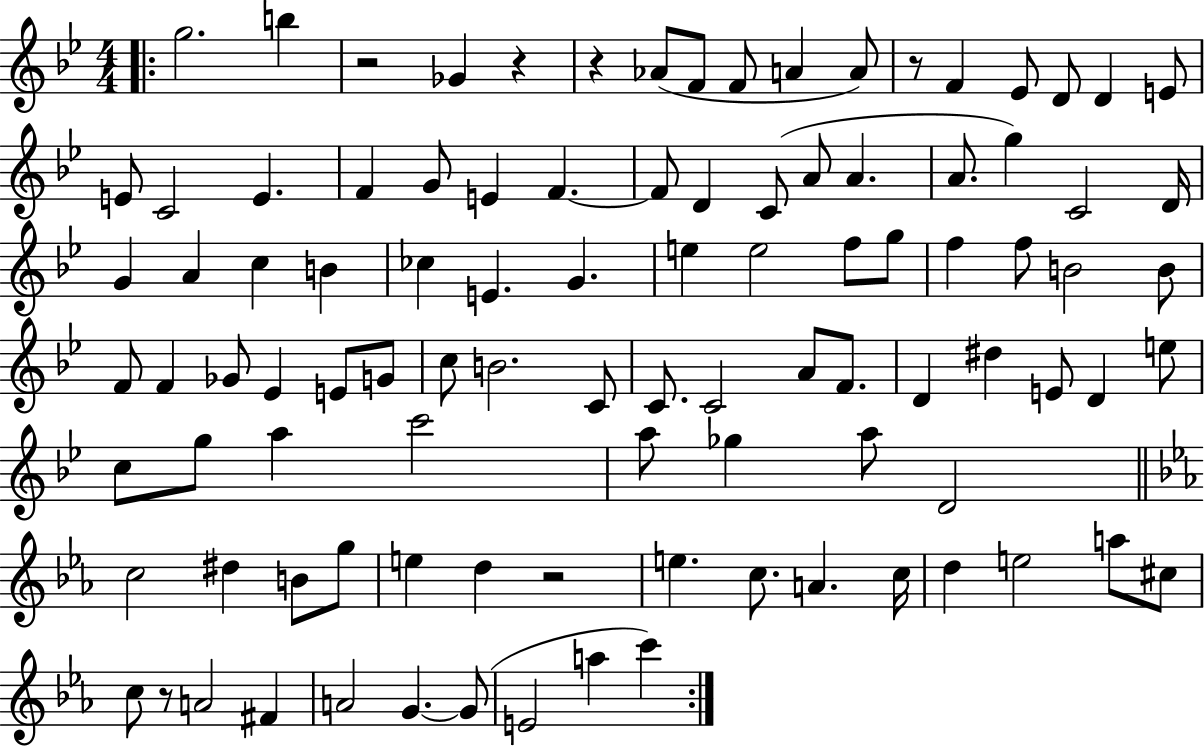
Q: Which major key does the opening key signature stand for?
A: Bb major